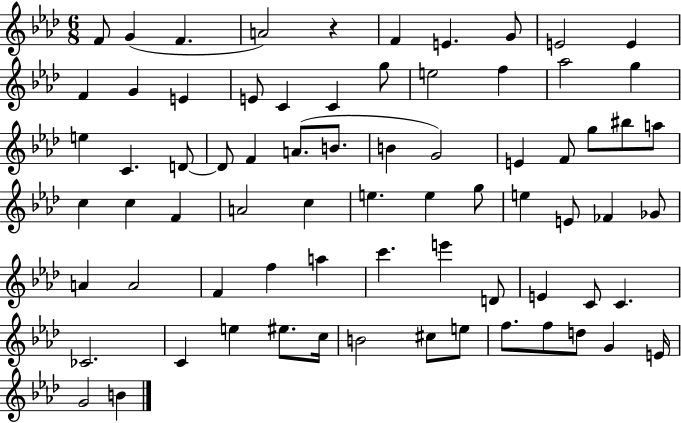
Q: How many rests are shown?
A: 1